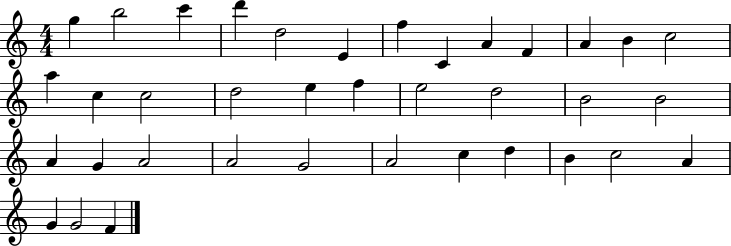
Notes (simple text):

G5/q B5/h C6/q D6/q D5/h E4/q F5/q C4/q A4/q F4/q A4/q B4/q C5/h A5/q C5/q C5/h D5/h E5/q F5/q E5/h D5/h B4/h B4/h A4/q G4/q A4/h A4/h G4/h A4/h C5/q D5/q B4/q C5/h A4/q G4/q G4/h F4/q